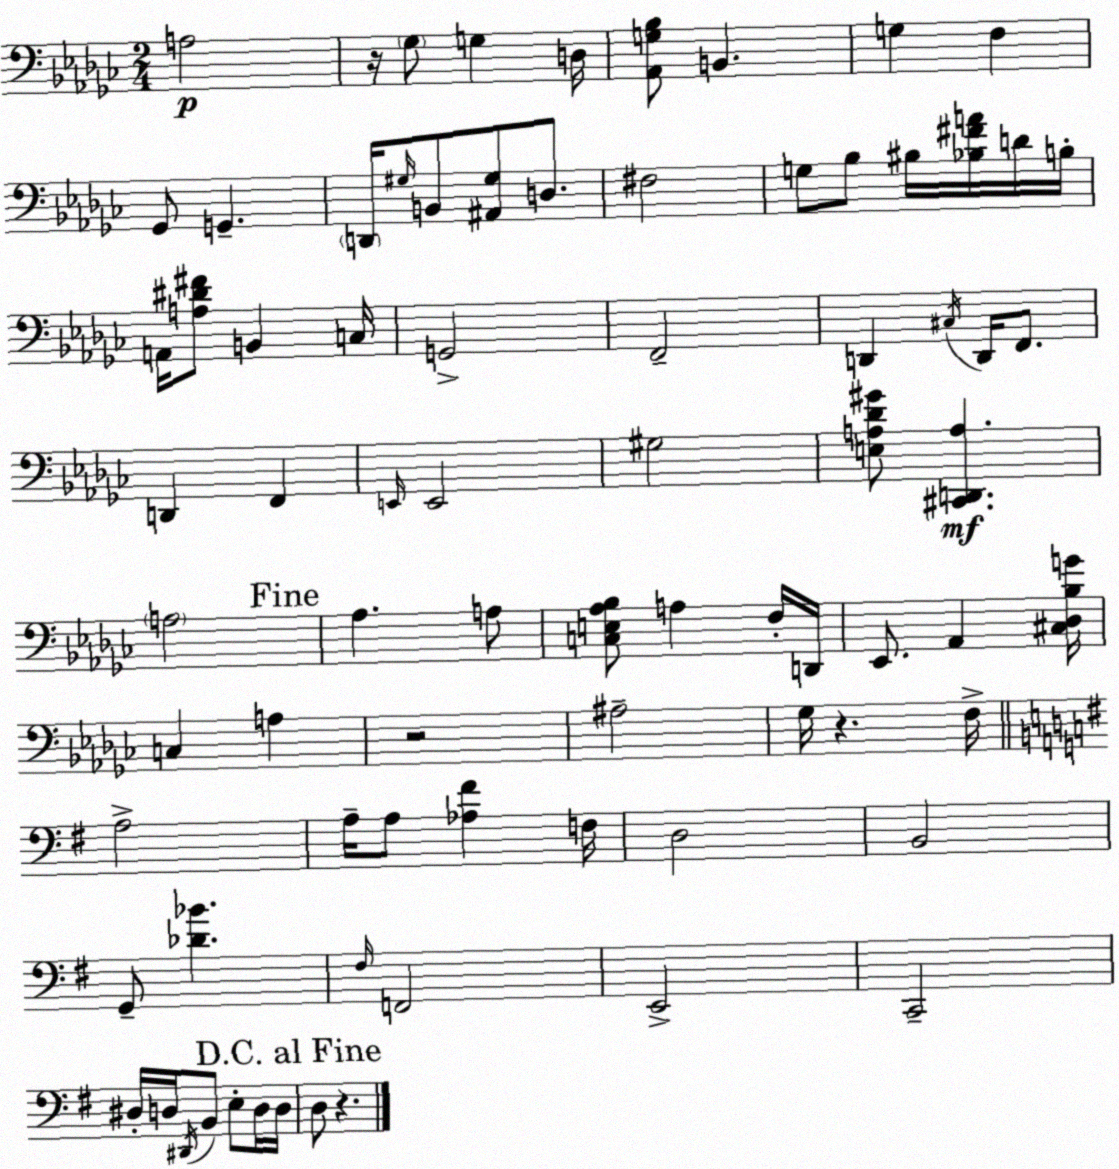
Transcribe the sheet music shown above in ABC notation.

X:1
T:
M:2/4
L:1/8
K:Ebm clef=bass
!p!=A,4 | z/2 G, =G,2 =D,/2 | [A,,=G,B,] =B,,3 | =G,2 F,2 |
G,, !tenuto!=G,,3 | =D,,/2 {^G,/2} =B,, [^A,,^G,] =D,3/2 | ^F,4 | =G, B, ^B,/2 [_B,^F=A]/2 =D/2 .=B,/2 |
=A,,/2 [=A,^D^F] =B,,2 =C,/2 | !accent!=G,,4 | !tenuto!F,,4 | =D,,2 {/^C,/2} =D,,/2 F,,3/2 |
=D,,2 F,,2 | {=E,,/2} =E,,4 | ^G,4 | [=E,=A,D^G] !mf![^C,,=D,,=A,]3 |
=A,4 "^Fine"| A,3 =A, | [=C,=E,A,B,] =A,2 .F,/2 =D,,/2 | E,,3/2 A,,2 [^C,D,B,=G]/2 |
=C,2 =A,2 | z4 | !tenuto!^A,4 | G,/2 z3 !accent!F,/2 ||
K:Em clef=bass
!accent!A,4 | !tenuto!A,/2 A, [_A,F]2 =F,/2 | D,4 | B,,4 |
!tenuto!G,, [_D_B]3 | {F,/2} =F,,4 | !accent!E,,4 | !tenuto!C,,4 |
.^D,/2 =D,/2 {/^D,,/2} B,, .E, =D,/2 =D,/2 | D, z3 "^D.C. al Fine"|]